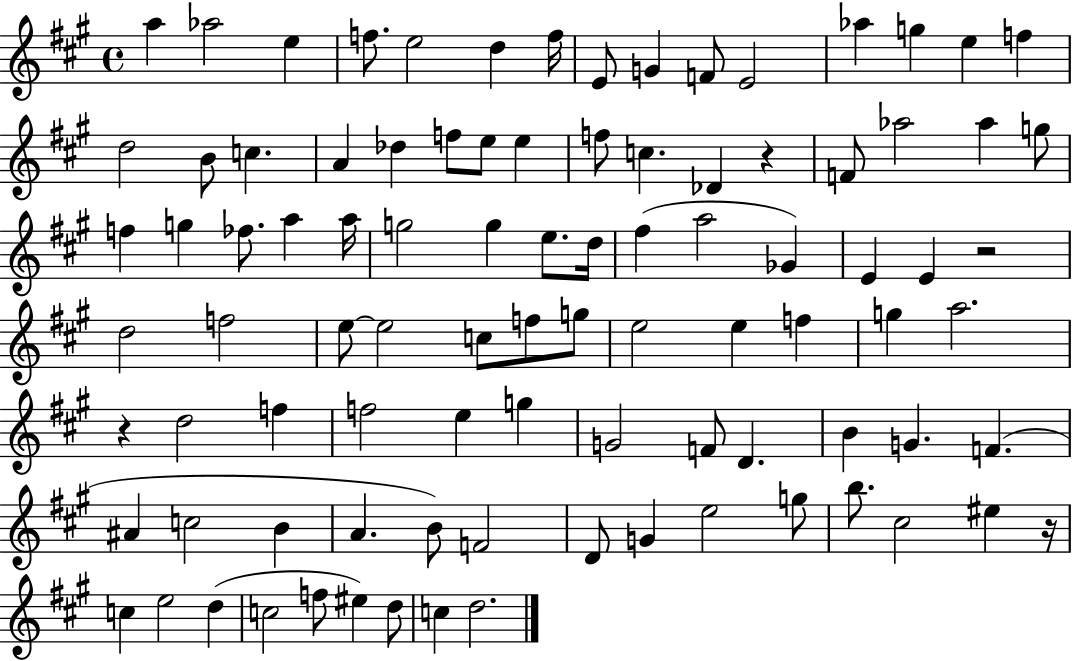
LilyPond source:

{
  \clef treble
  \time 4/4
  \defaultTimeSignature
  \key a \major
  a''4 aes''2 e''4 | f''8. e''2 d''4 f''16 | e'8 g'4 f'8 e'2 | aes''4 g''4 e''4 f''4 | \break d''2 b'8 c''4. | a'4 des''4 f''8 e''8 e''4 | f''8 c''4. des'4 r4 | f'8 aes''2 aes''4 g''8 | \break f''4 g''4 fes''8. a''4 a''16 | g''2 g''4 e''8. d''16 | fis''4( a''2 ges'4) | e'4 e'4 r2 | \break d''2 f''2 | e''8~ e''2 c''8 f''8 g''8 | e''2 e''4 f''4 | g''4 a''2. | \break r4 d''2 f''4 | f''2 e''4 g''4 | g'2 f'8 d'4. | b'4 g'4. f'4.( | \break ais'4 c''2 b'4 | a'4. b'8) f'2 | d'8 g'4 e''2 g''8 | b''8. cis''2 eis''4 r16 | \break c''4 e''2 d''4( | c''2 f''8 eis''4) d''8 | c''4 d''2. | \bar "|."
}